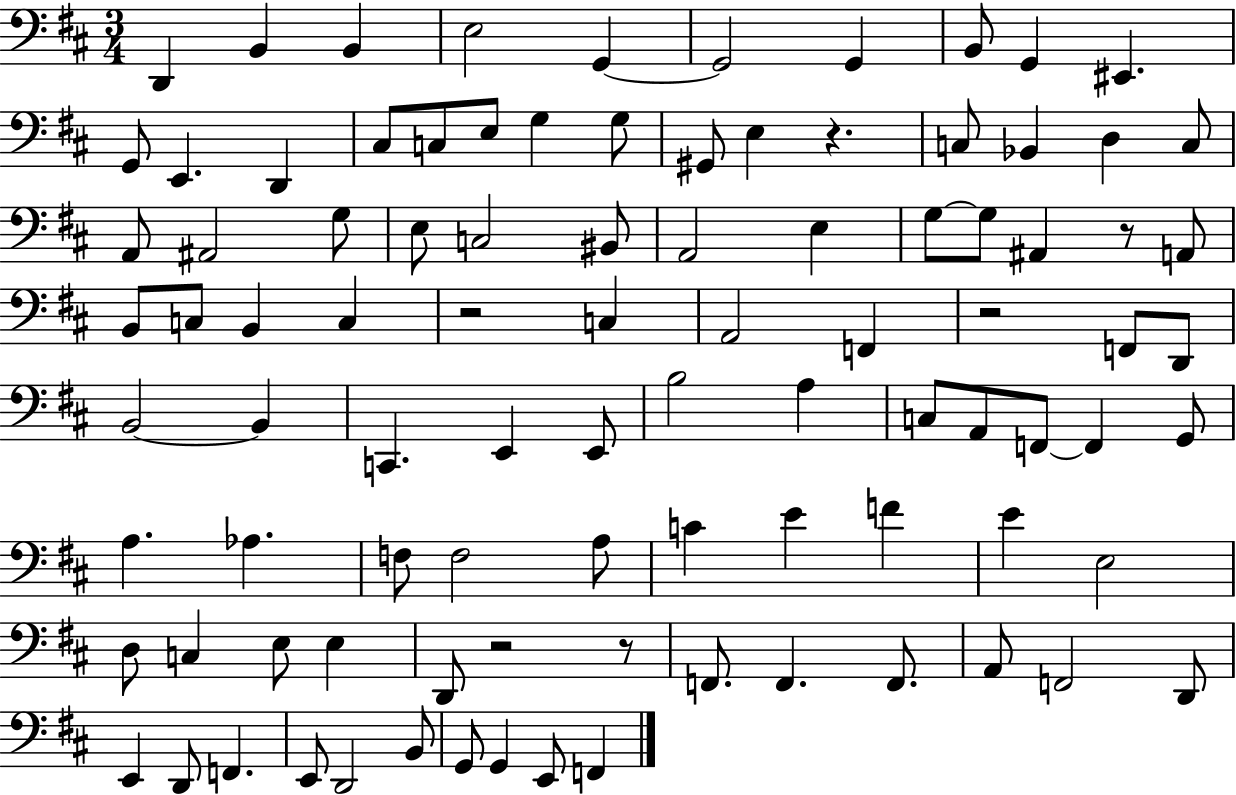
{
  \clef bass
  \numericTimeSignature
  \time 3/4
  \key d \major
  d,4 b,4 b,4 | e2 g,4~ | g,2 g,4 | b,8 g,4 eis,4. | \break g,8 e,4. d,4 | cis8 c8 e8 g4 g8 | gis,8 e4 r4. | c8 bes,4 d4 c8 | \break a,8 ais,2 g8 | e8 c2 bis,8 | a,2 e4 | g8~ g8 ais,4 r8 a,8 | \break b,8 c8 b,4 c4 | r2 c4 | a,2 f,4 | r2 f,8 d,8 | \break b,2~ b,4 | c,4. e,4 e,8 | b2 a4 | c8 a,8 f,8~ f,4 g,8 | \break a4. aes4. | f8 f2 a8 | c'4 e'4 f'4 | e'4 e2 | \break d8 c4 e8 e4 | d,8 r2 r8 | f,8. f,4. f,8. | a,8 f,2 d,8 | \break e,4 d,8 f,4. | e,8 d,2 b,8 | g,8 g,4 e,8 f,4 | \bar "|."
}